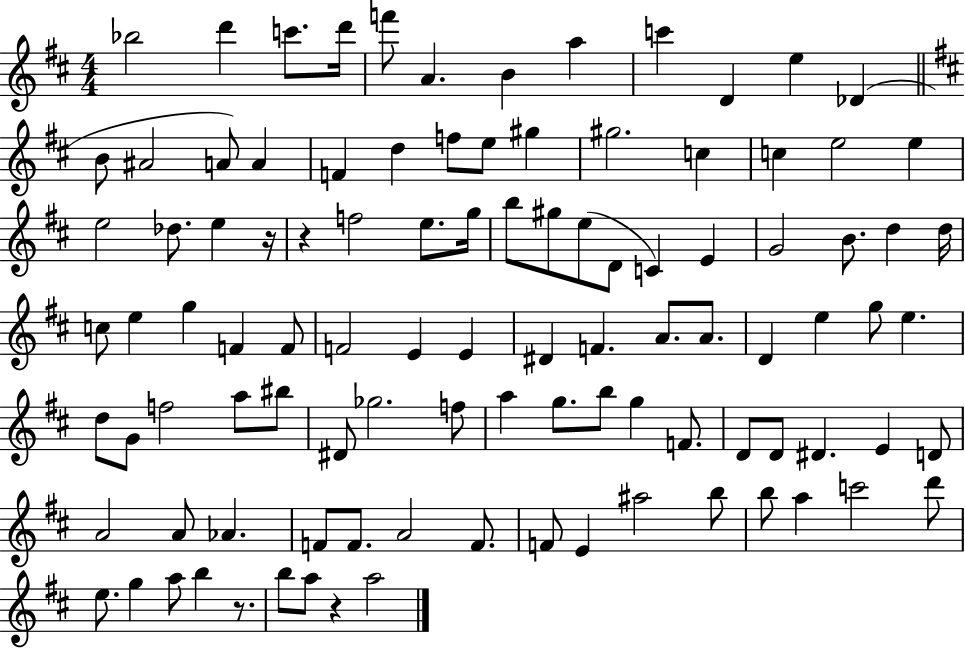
Bb5/h D6/q C6/e. D6/s F6/e A4/q. B4/q A5/q C6/q D4/q E5/q Db4/q B4/e A#4/h A4/e A4/q F4/q D5/q F5/e E5/e G#5/q G#5/h. C5/q C5/q E5/h E5/q E5/h Db5/e. E5/q R/s R/q F5/h E5/e. G5/s B5/e G#5/e E5/e D4/e C4/q E4/q G4/h B4/e. D5/q D5/s C5/e E5/q G5/q F4/q F4/e F4/h E4/q E4/q D#4/q F4/q. A4/e. A4/e. D4/q E5/q G5/e E5/q. D5/e G4/e F5/h A5/e B#5/e D#4/e Gb5/h. F5/e A5/q G5/e. B5/e G5/q F4/e. D4/e D4/e D#4/q. E4/q D4/e A4/h A4/e Ab4/q. F4/e F4/e. A4/h F4/e. F4/e E4/q A#5/h B5/e B5/e A5/q C6/h D6/e E5/e. G5/q A5/e B5/q R/e. B5/e A5/e R/q A5/h